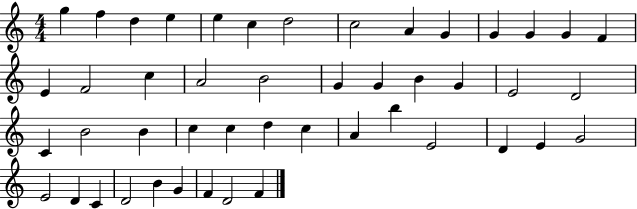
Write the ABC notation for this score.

X:1
T:
M:4/4
L:1/8
K:C
g2 f2 d2 e2 | e2 c2 d4 | c4 A2 G2 | G2 G2 G2 F2 |
E2 F4 c2 | A4 B4 | G2 G2 B2 G2 | E4 D4 |
C2 B4 B2 | c2 c2 d2 c2 | A2 b2 E4 | D2 E2 G4 |
E4 D2 C2 | D4 B2 G2 | F2 D4 F2 |]